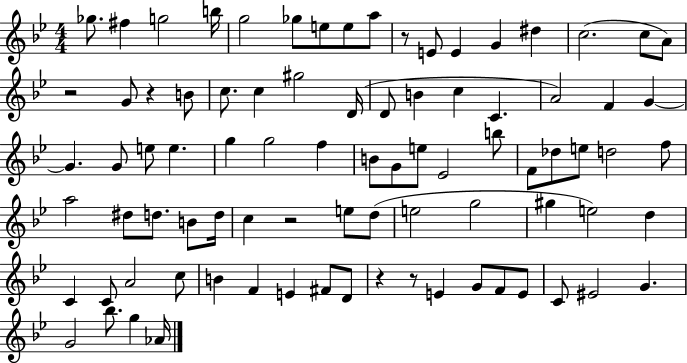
Gb5/e. F#5/q G5/h B5/s G5/h Gb5/e E5/e E5/e A5/e R/e E4/e E4/q G4/q D#5/q C5/h. C5/e A4/e R/h G4/e R/q B4/e C5/e. C5/q G#5/h D4/s D4/e B4/q C5/q C4/q. A4/h F4/q G4/q G4/q. G4/e E5/e E5/q. G5/q G5/h F5/q B4/e G4/e E5/e Eb4/h B5/e F4/e Db5/e E5/e D5/h F5/e A5/h D#5/e D5/e. B4/e D5/s C5/q R/h E5/e D5/e E5/h G5/h G#5/q E5/h D5/q C4/q C4/e A4/h C5/e B4/q F4/q E4/q F#4/e D4/e R/q R/e E4/q G4/e F4/e E4/e C4/e E#4/h G4/q. G4/h Bb5/e. G5/q Ab4/s